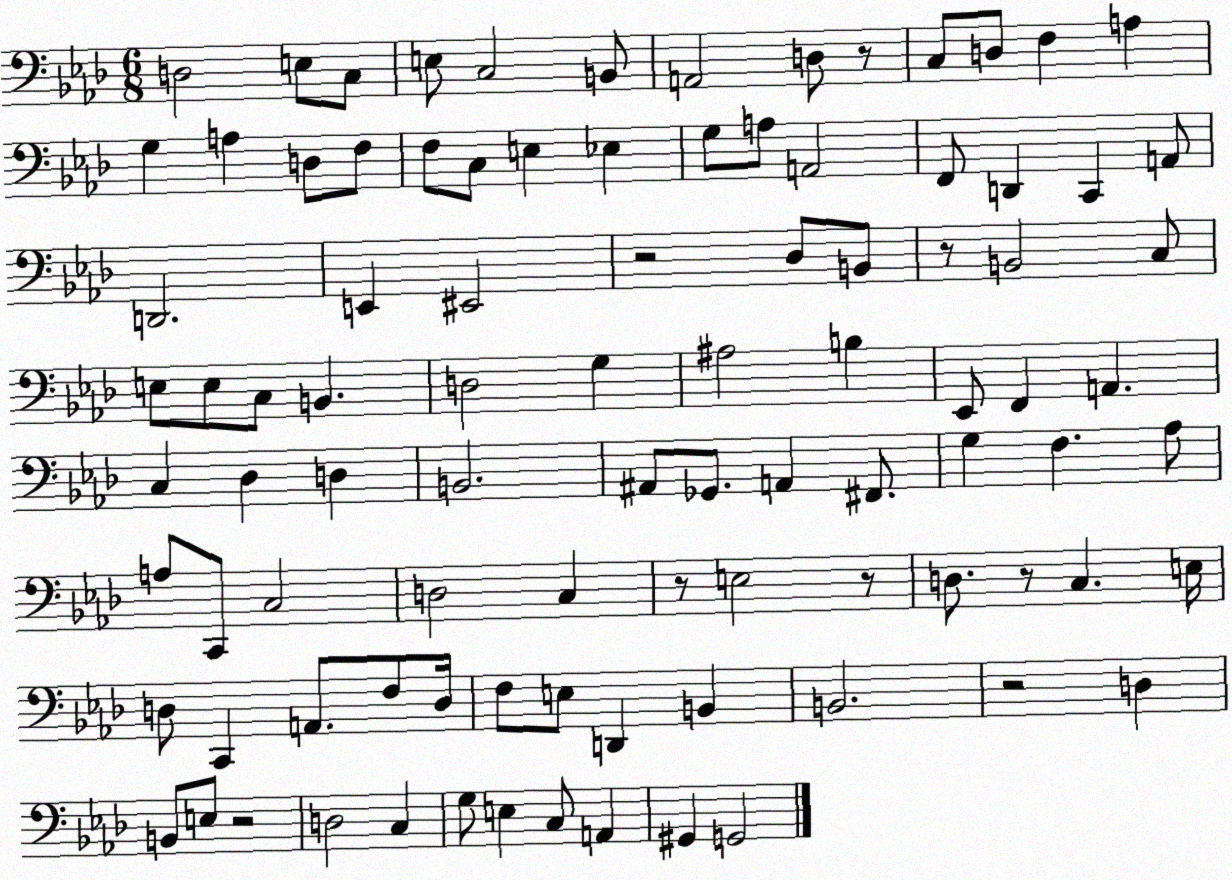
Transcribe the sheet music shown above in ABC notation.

X:1
T:
M:6/8
L:1/8
K:Ab clef=bass
=D,4 =E, C, | =E, C,4 =B,, | =A,,4 =D, z | C, =D, F,2 =A,2 |
G,2 =A,2 =D, F, | F, C, =E,2 _E,2 | G, =A, =A,,4 | F,, =D,,2 C,,2 =A,, |
=D,,6 | =E,,2 ^E,,4 | z4 D, =B,, | z =B,,4 C, |
=E, =E, C, =B,,3 | =D,4 G,2 | ^A,4 =B,2 | E,, F,,2 =A,,3 |
C,2 D,2 =D,2 | =B,,6 | ^A,, _G,,3/2 =A,,2 ^F,,3/2 | G,2 F,3 A, |
=A, C,, C,4 | =D,4 C,2 | z =E,4 z | =D,3/2 z C,3 =E,/2 |
=D, C,,2 =A,,3/2 F, =D,/2 | F, =E, =D,,2 =B,,2 | =B,,6 | z4 =D,2 |
=B,, =E, z4 | =D,4 C,2 | G, =E,2 C, =A,,2 | ^G,,2 =G,,4 |]